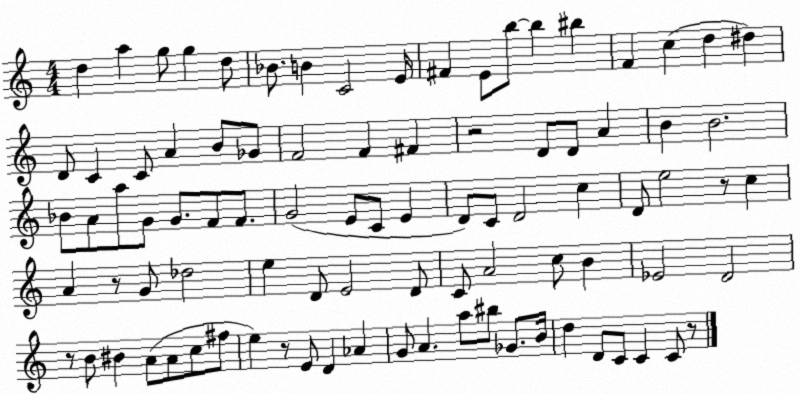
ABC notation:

X:1
T:
M:4/4
L:1/8
K:C
d2 a2 g g2 d | _B3/2 =B2 C4 E/2 | ^F2 E b- b2 ^b2 | F2 (c2 d2 ^d2) |
D C2 C A2 B _G | F4 F2 ^F2 | z4 D D A2 | B2 B6 |
_B A a G G3/2 F F3/2 | (G4 E C E2 | D) C D4 c2 | D e4 z c2 |
A2 z G _d4 | e2 D E4 D | C A4 c B2 | _E4 D4 |
z B ^B2 (A A c ^f | e2) z E D2 _A2 | G A3 a ^b _G3/2 =B/2 | d2 D C C2 C z |]